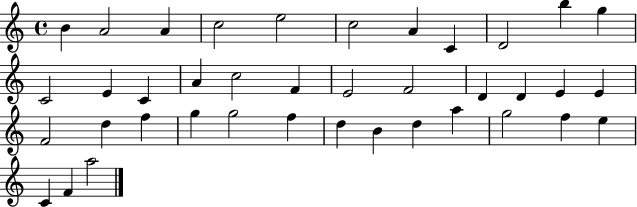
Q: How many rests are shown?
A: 0